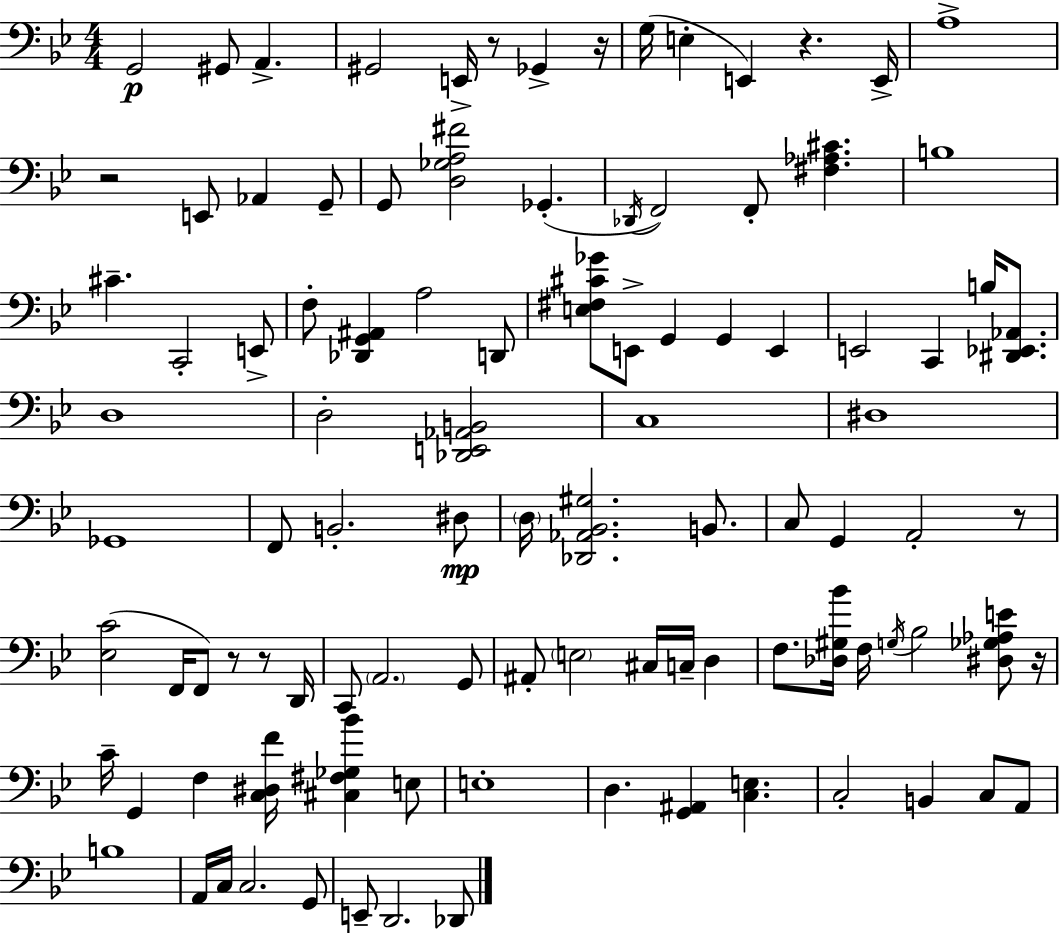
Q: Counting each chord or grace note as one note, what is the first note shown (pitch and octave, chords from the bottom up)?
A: G2